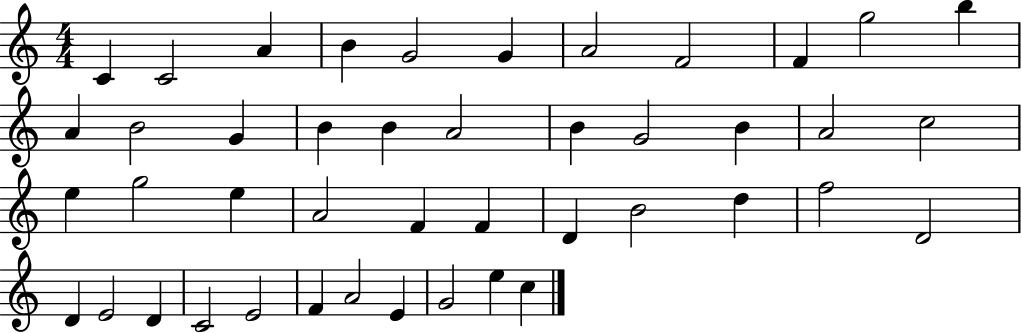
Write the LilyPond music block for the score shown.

{
  \clef treble
  \numericTimeSignature
  \time 4/4
  \key c \major
  c'4 c'2 a'4 | b'4 g'2 g'4 | a'2 f'2 | f'4 g''2 b''4 | \break a'4 b'2 g'4 | b'4 b'4 a'2 | b'4 g'2 b'4 | a'2 c''2 | \break e''4 g''2 e''4 | a'2 f'4 f'4 | d'4 b'2 d''4 | f''2 d'2 | \break d'4 e'2 d'4 | c'2 e'2 | f'4 a'2 e'4 | g'2 e''4 c''4 | \break \bar "|."
}